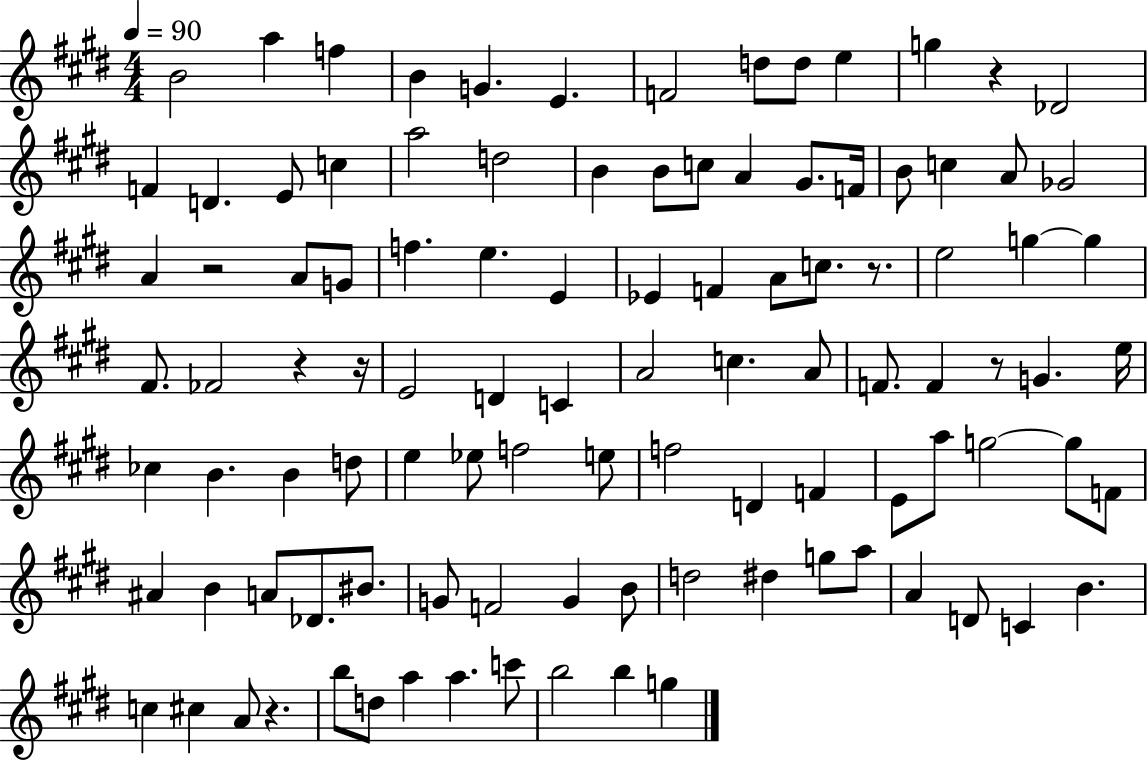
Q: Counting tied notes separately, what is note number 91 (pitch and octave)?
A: D5